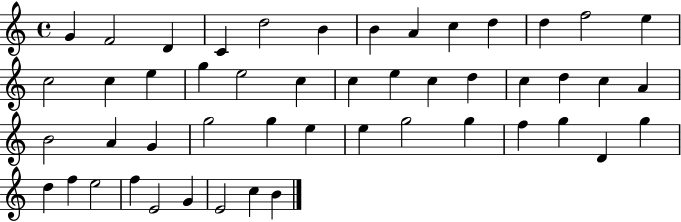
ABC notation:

X:1
T:
M:C
L:1/8
K:C
G2 F4 D2 | C2 d4 B2 | B2 A2 c2 d2 | d2 f4 e2 |
c4 c2 e2 | g2 e4 c2 | c2 e2 c2 d2 | c2 d2 c2 A2 |
B4 A2 G2 | g4 g2 e2 | e2 g4 g2 | f2 g2 D2 g2 |
d2 f2 e4 | f2 E4 G2 | E4 c2 B2 |]